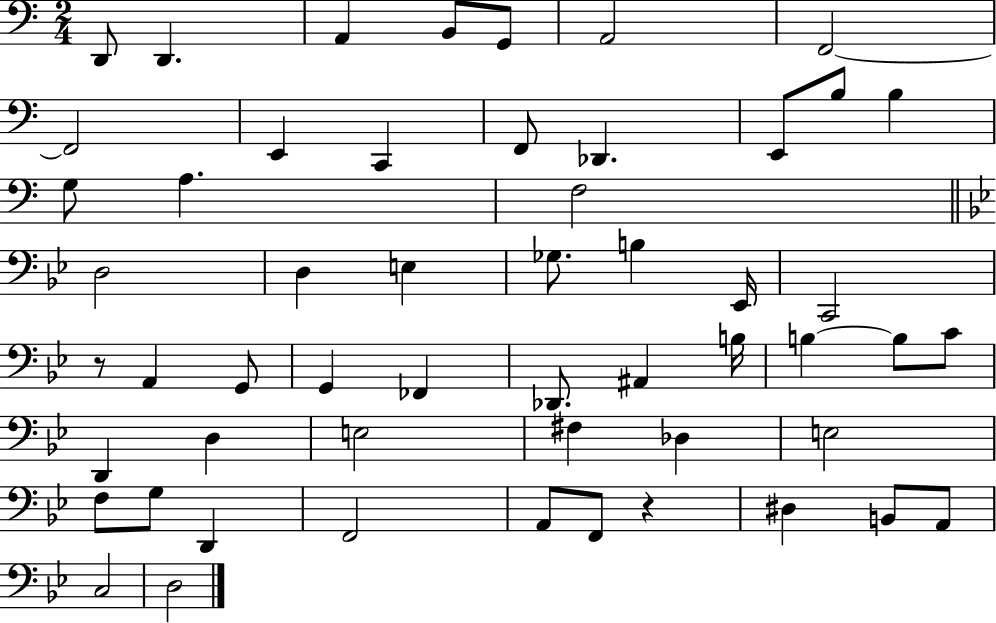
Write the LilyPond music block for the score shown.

{
  \clef bass
  \numericTimeSignature
  \time 2/4
  \key c \major
  d,8 d,4. | a,4 b,8 g,8 | a,2 | f,2~ | \break f,2 | e,4 c,4 | f,8 des,4. | e,8 b8 b4 | \break g8 a4. | f2 | \bar "||" \break \key bes \major d2 | d4 e4 | ges8. b4 ees,16 | c,2 | \break r8 a,4 g,8 | g,4 fes,4 | des,8. ais,4 b16 | b4~ b8 c'8 | \break d,4 d4 | e2 | fis4 des4 | e2 | \break f8 g8 d,4 | f,2 | a,8 f,8 r4 | dis4 b,8 a,8 | \break c2 | d2 | \bar "|."
}